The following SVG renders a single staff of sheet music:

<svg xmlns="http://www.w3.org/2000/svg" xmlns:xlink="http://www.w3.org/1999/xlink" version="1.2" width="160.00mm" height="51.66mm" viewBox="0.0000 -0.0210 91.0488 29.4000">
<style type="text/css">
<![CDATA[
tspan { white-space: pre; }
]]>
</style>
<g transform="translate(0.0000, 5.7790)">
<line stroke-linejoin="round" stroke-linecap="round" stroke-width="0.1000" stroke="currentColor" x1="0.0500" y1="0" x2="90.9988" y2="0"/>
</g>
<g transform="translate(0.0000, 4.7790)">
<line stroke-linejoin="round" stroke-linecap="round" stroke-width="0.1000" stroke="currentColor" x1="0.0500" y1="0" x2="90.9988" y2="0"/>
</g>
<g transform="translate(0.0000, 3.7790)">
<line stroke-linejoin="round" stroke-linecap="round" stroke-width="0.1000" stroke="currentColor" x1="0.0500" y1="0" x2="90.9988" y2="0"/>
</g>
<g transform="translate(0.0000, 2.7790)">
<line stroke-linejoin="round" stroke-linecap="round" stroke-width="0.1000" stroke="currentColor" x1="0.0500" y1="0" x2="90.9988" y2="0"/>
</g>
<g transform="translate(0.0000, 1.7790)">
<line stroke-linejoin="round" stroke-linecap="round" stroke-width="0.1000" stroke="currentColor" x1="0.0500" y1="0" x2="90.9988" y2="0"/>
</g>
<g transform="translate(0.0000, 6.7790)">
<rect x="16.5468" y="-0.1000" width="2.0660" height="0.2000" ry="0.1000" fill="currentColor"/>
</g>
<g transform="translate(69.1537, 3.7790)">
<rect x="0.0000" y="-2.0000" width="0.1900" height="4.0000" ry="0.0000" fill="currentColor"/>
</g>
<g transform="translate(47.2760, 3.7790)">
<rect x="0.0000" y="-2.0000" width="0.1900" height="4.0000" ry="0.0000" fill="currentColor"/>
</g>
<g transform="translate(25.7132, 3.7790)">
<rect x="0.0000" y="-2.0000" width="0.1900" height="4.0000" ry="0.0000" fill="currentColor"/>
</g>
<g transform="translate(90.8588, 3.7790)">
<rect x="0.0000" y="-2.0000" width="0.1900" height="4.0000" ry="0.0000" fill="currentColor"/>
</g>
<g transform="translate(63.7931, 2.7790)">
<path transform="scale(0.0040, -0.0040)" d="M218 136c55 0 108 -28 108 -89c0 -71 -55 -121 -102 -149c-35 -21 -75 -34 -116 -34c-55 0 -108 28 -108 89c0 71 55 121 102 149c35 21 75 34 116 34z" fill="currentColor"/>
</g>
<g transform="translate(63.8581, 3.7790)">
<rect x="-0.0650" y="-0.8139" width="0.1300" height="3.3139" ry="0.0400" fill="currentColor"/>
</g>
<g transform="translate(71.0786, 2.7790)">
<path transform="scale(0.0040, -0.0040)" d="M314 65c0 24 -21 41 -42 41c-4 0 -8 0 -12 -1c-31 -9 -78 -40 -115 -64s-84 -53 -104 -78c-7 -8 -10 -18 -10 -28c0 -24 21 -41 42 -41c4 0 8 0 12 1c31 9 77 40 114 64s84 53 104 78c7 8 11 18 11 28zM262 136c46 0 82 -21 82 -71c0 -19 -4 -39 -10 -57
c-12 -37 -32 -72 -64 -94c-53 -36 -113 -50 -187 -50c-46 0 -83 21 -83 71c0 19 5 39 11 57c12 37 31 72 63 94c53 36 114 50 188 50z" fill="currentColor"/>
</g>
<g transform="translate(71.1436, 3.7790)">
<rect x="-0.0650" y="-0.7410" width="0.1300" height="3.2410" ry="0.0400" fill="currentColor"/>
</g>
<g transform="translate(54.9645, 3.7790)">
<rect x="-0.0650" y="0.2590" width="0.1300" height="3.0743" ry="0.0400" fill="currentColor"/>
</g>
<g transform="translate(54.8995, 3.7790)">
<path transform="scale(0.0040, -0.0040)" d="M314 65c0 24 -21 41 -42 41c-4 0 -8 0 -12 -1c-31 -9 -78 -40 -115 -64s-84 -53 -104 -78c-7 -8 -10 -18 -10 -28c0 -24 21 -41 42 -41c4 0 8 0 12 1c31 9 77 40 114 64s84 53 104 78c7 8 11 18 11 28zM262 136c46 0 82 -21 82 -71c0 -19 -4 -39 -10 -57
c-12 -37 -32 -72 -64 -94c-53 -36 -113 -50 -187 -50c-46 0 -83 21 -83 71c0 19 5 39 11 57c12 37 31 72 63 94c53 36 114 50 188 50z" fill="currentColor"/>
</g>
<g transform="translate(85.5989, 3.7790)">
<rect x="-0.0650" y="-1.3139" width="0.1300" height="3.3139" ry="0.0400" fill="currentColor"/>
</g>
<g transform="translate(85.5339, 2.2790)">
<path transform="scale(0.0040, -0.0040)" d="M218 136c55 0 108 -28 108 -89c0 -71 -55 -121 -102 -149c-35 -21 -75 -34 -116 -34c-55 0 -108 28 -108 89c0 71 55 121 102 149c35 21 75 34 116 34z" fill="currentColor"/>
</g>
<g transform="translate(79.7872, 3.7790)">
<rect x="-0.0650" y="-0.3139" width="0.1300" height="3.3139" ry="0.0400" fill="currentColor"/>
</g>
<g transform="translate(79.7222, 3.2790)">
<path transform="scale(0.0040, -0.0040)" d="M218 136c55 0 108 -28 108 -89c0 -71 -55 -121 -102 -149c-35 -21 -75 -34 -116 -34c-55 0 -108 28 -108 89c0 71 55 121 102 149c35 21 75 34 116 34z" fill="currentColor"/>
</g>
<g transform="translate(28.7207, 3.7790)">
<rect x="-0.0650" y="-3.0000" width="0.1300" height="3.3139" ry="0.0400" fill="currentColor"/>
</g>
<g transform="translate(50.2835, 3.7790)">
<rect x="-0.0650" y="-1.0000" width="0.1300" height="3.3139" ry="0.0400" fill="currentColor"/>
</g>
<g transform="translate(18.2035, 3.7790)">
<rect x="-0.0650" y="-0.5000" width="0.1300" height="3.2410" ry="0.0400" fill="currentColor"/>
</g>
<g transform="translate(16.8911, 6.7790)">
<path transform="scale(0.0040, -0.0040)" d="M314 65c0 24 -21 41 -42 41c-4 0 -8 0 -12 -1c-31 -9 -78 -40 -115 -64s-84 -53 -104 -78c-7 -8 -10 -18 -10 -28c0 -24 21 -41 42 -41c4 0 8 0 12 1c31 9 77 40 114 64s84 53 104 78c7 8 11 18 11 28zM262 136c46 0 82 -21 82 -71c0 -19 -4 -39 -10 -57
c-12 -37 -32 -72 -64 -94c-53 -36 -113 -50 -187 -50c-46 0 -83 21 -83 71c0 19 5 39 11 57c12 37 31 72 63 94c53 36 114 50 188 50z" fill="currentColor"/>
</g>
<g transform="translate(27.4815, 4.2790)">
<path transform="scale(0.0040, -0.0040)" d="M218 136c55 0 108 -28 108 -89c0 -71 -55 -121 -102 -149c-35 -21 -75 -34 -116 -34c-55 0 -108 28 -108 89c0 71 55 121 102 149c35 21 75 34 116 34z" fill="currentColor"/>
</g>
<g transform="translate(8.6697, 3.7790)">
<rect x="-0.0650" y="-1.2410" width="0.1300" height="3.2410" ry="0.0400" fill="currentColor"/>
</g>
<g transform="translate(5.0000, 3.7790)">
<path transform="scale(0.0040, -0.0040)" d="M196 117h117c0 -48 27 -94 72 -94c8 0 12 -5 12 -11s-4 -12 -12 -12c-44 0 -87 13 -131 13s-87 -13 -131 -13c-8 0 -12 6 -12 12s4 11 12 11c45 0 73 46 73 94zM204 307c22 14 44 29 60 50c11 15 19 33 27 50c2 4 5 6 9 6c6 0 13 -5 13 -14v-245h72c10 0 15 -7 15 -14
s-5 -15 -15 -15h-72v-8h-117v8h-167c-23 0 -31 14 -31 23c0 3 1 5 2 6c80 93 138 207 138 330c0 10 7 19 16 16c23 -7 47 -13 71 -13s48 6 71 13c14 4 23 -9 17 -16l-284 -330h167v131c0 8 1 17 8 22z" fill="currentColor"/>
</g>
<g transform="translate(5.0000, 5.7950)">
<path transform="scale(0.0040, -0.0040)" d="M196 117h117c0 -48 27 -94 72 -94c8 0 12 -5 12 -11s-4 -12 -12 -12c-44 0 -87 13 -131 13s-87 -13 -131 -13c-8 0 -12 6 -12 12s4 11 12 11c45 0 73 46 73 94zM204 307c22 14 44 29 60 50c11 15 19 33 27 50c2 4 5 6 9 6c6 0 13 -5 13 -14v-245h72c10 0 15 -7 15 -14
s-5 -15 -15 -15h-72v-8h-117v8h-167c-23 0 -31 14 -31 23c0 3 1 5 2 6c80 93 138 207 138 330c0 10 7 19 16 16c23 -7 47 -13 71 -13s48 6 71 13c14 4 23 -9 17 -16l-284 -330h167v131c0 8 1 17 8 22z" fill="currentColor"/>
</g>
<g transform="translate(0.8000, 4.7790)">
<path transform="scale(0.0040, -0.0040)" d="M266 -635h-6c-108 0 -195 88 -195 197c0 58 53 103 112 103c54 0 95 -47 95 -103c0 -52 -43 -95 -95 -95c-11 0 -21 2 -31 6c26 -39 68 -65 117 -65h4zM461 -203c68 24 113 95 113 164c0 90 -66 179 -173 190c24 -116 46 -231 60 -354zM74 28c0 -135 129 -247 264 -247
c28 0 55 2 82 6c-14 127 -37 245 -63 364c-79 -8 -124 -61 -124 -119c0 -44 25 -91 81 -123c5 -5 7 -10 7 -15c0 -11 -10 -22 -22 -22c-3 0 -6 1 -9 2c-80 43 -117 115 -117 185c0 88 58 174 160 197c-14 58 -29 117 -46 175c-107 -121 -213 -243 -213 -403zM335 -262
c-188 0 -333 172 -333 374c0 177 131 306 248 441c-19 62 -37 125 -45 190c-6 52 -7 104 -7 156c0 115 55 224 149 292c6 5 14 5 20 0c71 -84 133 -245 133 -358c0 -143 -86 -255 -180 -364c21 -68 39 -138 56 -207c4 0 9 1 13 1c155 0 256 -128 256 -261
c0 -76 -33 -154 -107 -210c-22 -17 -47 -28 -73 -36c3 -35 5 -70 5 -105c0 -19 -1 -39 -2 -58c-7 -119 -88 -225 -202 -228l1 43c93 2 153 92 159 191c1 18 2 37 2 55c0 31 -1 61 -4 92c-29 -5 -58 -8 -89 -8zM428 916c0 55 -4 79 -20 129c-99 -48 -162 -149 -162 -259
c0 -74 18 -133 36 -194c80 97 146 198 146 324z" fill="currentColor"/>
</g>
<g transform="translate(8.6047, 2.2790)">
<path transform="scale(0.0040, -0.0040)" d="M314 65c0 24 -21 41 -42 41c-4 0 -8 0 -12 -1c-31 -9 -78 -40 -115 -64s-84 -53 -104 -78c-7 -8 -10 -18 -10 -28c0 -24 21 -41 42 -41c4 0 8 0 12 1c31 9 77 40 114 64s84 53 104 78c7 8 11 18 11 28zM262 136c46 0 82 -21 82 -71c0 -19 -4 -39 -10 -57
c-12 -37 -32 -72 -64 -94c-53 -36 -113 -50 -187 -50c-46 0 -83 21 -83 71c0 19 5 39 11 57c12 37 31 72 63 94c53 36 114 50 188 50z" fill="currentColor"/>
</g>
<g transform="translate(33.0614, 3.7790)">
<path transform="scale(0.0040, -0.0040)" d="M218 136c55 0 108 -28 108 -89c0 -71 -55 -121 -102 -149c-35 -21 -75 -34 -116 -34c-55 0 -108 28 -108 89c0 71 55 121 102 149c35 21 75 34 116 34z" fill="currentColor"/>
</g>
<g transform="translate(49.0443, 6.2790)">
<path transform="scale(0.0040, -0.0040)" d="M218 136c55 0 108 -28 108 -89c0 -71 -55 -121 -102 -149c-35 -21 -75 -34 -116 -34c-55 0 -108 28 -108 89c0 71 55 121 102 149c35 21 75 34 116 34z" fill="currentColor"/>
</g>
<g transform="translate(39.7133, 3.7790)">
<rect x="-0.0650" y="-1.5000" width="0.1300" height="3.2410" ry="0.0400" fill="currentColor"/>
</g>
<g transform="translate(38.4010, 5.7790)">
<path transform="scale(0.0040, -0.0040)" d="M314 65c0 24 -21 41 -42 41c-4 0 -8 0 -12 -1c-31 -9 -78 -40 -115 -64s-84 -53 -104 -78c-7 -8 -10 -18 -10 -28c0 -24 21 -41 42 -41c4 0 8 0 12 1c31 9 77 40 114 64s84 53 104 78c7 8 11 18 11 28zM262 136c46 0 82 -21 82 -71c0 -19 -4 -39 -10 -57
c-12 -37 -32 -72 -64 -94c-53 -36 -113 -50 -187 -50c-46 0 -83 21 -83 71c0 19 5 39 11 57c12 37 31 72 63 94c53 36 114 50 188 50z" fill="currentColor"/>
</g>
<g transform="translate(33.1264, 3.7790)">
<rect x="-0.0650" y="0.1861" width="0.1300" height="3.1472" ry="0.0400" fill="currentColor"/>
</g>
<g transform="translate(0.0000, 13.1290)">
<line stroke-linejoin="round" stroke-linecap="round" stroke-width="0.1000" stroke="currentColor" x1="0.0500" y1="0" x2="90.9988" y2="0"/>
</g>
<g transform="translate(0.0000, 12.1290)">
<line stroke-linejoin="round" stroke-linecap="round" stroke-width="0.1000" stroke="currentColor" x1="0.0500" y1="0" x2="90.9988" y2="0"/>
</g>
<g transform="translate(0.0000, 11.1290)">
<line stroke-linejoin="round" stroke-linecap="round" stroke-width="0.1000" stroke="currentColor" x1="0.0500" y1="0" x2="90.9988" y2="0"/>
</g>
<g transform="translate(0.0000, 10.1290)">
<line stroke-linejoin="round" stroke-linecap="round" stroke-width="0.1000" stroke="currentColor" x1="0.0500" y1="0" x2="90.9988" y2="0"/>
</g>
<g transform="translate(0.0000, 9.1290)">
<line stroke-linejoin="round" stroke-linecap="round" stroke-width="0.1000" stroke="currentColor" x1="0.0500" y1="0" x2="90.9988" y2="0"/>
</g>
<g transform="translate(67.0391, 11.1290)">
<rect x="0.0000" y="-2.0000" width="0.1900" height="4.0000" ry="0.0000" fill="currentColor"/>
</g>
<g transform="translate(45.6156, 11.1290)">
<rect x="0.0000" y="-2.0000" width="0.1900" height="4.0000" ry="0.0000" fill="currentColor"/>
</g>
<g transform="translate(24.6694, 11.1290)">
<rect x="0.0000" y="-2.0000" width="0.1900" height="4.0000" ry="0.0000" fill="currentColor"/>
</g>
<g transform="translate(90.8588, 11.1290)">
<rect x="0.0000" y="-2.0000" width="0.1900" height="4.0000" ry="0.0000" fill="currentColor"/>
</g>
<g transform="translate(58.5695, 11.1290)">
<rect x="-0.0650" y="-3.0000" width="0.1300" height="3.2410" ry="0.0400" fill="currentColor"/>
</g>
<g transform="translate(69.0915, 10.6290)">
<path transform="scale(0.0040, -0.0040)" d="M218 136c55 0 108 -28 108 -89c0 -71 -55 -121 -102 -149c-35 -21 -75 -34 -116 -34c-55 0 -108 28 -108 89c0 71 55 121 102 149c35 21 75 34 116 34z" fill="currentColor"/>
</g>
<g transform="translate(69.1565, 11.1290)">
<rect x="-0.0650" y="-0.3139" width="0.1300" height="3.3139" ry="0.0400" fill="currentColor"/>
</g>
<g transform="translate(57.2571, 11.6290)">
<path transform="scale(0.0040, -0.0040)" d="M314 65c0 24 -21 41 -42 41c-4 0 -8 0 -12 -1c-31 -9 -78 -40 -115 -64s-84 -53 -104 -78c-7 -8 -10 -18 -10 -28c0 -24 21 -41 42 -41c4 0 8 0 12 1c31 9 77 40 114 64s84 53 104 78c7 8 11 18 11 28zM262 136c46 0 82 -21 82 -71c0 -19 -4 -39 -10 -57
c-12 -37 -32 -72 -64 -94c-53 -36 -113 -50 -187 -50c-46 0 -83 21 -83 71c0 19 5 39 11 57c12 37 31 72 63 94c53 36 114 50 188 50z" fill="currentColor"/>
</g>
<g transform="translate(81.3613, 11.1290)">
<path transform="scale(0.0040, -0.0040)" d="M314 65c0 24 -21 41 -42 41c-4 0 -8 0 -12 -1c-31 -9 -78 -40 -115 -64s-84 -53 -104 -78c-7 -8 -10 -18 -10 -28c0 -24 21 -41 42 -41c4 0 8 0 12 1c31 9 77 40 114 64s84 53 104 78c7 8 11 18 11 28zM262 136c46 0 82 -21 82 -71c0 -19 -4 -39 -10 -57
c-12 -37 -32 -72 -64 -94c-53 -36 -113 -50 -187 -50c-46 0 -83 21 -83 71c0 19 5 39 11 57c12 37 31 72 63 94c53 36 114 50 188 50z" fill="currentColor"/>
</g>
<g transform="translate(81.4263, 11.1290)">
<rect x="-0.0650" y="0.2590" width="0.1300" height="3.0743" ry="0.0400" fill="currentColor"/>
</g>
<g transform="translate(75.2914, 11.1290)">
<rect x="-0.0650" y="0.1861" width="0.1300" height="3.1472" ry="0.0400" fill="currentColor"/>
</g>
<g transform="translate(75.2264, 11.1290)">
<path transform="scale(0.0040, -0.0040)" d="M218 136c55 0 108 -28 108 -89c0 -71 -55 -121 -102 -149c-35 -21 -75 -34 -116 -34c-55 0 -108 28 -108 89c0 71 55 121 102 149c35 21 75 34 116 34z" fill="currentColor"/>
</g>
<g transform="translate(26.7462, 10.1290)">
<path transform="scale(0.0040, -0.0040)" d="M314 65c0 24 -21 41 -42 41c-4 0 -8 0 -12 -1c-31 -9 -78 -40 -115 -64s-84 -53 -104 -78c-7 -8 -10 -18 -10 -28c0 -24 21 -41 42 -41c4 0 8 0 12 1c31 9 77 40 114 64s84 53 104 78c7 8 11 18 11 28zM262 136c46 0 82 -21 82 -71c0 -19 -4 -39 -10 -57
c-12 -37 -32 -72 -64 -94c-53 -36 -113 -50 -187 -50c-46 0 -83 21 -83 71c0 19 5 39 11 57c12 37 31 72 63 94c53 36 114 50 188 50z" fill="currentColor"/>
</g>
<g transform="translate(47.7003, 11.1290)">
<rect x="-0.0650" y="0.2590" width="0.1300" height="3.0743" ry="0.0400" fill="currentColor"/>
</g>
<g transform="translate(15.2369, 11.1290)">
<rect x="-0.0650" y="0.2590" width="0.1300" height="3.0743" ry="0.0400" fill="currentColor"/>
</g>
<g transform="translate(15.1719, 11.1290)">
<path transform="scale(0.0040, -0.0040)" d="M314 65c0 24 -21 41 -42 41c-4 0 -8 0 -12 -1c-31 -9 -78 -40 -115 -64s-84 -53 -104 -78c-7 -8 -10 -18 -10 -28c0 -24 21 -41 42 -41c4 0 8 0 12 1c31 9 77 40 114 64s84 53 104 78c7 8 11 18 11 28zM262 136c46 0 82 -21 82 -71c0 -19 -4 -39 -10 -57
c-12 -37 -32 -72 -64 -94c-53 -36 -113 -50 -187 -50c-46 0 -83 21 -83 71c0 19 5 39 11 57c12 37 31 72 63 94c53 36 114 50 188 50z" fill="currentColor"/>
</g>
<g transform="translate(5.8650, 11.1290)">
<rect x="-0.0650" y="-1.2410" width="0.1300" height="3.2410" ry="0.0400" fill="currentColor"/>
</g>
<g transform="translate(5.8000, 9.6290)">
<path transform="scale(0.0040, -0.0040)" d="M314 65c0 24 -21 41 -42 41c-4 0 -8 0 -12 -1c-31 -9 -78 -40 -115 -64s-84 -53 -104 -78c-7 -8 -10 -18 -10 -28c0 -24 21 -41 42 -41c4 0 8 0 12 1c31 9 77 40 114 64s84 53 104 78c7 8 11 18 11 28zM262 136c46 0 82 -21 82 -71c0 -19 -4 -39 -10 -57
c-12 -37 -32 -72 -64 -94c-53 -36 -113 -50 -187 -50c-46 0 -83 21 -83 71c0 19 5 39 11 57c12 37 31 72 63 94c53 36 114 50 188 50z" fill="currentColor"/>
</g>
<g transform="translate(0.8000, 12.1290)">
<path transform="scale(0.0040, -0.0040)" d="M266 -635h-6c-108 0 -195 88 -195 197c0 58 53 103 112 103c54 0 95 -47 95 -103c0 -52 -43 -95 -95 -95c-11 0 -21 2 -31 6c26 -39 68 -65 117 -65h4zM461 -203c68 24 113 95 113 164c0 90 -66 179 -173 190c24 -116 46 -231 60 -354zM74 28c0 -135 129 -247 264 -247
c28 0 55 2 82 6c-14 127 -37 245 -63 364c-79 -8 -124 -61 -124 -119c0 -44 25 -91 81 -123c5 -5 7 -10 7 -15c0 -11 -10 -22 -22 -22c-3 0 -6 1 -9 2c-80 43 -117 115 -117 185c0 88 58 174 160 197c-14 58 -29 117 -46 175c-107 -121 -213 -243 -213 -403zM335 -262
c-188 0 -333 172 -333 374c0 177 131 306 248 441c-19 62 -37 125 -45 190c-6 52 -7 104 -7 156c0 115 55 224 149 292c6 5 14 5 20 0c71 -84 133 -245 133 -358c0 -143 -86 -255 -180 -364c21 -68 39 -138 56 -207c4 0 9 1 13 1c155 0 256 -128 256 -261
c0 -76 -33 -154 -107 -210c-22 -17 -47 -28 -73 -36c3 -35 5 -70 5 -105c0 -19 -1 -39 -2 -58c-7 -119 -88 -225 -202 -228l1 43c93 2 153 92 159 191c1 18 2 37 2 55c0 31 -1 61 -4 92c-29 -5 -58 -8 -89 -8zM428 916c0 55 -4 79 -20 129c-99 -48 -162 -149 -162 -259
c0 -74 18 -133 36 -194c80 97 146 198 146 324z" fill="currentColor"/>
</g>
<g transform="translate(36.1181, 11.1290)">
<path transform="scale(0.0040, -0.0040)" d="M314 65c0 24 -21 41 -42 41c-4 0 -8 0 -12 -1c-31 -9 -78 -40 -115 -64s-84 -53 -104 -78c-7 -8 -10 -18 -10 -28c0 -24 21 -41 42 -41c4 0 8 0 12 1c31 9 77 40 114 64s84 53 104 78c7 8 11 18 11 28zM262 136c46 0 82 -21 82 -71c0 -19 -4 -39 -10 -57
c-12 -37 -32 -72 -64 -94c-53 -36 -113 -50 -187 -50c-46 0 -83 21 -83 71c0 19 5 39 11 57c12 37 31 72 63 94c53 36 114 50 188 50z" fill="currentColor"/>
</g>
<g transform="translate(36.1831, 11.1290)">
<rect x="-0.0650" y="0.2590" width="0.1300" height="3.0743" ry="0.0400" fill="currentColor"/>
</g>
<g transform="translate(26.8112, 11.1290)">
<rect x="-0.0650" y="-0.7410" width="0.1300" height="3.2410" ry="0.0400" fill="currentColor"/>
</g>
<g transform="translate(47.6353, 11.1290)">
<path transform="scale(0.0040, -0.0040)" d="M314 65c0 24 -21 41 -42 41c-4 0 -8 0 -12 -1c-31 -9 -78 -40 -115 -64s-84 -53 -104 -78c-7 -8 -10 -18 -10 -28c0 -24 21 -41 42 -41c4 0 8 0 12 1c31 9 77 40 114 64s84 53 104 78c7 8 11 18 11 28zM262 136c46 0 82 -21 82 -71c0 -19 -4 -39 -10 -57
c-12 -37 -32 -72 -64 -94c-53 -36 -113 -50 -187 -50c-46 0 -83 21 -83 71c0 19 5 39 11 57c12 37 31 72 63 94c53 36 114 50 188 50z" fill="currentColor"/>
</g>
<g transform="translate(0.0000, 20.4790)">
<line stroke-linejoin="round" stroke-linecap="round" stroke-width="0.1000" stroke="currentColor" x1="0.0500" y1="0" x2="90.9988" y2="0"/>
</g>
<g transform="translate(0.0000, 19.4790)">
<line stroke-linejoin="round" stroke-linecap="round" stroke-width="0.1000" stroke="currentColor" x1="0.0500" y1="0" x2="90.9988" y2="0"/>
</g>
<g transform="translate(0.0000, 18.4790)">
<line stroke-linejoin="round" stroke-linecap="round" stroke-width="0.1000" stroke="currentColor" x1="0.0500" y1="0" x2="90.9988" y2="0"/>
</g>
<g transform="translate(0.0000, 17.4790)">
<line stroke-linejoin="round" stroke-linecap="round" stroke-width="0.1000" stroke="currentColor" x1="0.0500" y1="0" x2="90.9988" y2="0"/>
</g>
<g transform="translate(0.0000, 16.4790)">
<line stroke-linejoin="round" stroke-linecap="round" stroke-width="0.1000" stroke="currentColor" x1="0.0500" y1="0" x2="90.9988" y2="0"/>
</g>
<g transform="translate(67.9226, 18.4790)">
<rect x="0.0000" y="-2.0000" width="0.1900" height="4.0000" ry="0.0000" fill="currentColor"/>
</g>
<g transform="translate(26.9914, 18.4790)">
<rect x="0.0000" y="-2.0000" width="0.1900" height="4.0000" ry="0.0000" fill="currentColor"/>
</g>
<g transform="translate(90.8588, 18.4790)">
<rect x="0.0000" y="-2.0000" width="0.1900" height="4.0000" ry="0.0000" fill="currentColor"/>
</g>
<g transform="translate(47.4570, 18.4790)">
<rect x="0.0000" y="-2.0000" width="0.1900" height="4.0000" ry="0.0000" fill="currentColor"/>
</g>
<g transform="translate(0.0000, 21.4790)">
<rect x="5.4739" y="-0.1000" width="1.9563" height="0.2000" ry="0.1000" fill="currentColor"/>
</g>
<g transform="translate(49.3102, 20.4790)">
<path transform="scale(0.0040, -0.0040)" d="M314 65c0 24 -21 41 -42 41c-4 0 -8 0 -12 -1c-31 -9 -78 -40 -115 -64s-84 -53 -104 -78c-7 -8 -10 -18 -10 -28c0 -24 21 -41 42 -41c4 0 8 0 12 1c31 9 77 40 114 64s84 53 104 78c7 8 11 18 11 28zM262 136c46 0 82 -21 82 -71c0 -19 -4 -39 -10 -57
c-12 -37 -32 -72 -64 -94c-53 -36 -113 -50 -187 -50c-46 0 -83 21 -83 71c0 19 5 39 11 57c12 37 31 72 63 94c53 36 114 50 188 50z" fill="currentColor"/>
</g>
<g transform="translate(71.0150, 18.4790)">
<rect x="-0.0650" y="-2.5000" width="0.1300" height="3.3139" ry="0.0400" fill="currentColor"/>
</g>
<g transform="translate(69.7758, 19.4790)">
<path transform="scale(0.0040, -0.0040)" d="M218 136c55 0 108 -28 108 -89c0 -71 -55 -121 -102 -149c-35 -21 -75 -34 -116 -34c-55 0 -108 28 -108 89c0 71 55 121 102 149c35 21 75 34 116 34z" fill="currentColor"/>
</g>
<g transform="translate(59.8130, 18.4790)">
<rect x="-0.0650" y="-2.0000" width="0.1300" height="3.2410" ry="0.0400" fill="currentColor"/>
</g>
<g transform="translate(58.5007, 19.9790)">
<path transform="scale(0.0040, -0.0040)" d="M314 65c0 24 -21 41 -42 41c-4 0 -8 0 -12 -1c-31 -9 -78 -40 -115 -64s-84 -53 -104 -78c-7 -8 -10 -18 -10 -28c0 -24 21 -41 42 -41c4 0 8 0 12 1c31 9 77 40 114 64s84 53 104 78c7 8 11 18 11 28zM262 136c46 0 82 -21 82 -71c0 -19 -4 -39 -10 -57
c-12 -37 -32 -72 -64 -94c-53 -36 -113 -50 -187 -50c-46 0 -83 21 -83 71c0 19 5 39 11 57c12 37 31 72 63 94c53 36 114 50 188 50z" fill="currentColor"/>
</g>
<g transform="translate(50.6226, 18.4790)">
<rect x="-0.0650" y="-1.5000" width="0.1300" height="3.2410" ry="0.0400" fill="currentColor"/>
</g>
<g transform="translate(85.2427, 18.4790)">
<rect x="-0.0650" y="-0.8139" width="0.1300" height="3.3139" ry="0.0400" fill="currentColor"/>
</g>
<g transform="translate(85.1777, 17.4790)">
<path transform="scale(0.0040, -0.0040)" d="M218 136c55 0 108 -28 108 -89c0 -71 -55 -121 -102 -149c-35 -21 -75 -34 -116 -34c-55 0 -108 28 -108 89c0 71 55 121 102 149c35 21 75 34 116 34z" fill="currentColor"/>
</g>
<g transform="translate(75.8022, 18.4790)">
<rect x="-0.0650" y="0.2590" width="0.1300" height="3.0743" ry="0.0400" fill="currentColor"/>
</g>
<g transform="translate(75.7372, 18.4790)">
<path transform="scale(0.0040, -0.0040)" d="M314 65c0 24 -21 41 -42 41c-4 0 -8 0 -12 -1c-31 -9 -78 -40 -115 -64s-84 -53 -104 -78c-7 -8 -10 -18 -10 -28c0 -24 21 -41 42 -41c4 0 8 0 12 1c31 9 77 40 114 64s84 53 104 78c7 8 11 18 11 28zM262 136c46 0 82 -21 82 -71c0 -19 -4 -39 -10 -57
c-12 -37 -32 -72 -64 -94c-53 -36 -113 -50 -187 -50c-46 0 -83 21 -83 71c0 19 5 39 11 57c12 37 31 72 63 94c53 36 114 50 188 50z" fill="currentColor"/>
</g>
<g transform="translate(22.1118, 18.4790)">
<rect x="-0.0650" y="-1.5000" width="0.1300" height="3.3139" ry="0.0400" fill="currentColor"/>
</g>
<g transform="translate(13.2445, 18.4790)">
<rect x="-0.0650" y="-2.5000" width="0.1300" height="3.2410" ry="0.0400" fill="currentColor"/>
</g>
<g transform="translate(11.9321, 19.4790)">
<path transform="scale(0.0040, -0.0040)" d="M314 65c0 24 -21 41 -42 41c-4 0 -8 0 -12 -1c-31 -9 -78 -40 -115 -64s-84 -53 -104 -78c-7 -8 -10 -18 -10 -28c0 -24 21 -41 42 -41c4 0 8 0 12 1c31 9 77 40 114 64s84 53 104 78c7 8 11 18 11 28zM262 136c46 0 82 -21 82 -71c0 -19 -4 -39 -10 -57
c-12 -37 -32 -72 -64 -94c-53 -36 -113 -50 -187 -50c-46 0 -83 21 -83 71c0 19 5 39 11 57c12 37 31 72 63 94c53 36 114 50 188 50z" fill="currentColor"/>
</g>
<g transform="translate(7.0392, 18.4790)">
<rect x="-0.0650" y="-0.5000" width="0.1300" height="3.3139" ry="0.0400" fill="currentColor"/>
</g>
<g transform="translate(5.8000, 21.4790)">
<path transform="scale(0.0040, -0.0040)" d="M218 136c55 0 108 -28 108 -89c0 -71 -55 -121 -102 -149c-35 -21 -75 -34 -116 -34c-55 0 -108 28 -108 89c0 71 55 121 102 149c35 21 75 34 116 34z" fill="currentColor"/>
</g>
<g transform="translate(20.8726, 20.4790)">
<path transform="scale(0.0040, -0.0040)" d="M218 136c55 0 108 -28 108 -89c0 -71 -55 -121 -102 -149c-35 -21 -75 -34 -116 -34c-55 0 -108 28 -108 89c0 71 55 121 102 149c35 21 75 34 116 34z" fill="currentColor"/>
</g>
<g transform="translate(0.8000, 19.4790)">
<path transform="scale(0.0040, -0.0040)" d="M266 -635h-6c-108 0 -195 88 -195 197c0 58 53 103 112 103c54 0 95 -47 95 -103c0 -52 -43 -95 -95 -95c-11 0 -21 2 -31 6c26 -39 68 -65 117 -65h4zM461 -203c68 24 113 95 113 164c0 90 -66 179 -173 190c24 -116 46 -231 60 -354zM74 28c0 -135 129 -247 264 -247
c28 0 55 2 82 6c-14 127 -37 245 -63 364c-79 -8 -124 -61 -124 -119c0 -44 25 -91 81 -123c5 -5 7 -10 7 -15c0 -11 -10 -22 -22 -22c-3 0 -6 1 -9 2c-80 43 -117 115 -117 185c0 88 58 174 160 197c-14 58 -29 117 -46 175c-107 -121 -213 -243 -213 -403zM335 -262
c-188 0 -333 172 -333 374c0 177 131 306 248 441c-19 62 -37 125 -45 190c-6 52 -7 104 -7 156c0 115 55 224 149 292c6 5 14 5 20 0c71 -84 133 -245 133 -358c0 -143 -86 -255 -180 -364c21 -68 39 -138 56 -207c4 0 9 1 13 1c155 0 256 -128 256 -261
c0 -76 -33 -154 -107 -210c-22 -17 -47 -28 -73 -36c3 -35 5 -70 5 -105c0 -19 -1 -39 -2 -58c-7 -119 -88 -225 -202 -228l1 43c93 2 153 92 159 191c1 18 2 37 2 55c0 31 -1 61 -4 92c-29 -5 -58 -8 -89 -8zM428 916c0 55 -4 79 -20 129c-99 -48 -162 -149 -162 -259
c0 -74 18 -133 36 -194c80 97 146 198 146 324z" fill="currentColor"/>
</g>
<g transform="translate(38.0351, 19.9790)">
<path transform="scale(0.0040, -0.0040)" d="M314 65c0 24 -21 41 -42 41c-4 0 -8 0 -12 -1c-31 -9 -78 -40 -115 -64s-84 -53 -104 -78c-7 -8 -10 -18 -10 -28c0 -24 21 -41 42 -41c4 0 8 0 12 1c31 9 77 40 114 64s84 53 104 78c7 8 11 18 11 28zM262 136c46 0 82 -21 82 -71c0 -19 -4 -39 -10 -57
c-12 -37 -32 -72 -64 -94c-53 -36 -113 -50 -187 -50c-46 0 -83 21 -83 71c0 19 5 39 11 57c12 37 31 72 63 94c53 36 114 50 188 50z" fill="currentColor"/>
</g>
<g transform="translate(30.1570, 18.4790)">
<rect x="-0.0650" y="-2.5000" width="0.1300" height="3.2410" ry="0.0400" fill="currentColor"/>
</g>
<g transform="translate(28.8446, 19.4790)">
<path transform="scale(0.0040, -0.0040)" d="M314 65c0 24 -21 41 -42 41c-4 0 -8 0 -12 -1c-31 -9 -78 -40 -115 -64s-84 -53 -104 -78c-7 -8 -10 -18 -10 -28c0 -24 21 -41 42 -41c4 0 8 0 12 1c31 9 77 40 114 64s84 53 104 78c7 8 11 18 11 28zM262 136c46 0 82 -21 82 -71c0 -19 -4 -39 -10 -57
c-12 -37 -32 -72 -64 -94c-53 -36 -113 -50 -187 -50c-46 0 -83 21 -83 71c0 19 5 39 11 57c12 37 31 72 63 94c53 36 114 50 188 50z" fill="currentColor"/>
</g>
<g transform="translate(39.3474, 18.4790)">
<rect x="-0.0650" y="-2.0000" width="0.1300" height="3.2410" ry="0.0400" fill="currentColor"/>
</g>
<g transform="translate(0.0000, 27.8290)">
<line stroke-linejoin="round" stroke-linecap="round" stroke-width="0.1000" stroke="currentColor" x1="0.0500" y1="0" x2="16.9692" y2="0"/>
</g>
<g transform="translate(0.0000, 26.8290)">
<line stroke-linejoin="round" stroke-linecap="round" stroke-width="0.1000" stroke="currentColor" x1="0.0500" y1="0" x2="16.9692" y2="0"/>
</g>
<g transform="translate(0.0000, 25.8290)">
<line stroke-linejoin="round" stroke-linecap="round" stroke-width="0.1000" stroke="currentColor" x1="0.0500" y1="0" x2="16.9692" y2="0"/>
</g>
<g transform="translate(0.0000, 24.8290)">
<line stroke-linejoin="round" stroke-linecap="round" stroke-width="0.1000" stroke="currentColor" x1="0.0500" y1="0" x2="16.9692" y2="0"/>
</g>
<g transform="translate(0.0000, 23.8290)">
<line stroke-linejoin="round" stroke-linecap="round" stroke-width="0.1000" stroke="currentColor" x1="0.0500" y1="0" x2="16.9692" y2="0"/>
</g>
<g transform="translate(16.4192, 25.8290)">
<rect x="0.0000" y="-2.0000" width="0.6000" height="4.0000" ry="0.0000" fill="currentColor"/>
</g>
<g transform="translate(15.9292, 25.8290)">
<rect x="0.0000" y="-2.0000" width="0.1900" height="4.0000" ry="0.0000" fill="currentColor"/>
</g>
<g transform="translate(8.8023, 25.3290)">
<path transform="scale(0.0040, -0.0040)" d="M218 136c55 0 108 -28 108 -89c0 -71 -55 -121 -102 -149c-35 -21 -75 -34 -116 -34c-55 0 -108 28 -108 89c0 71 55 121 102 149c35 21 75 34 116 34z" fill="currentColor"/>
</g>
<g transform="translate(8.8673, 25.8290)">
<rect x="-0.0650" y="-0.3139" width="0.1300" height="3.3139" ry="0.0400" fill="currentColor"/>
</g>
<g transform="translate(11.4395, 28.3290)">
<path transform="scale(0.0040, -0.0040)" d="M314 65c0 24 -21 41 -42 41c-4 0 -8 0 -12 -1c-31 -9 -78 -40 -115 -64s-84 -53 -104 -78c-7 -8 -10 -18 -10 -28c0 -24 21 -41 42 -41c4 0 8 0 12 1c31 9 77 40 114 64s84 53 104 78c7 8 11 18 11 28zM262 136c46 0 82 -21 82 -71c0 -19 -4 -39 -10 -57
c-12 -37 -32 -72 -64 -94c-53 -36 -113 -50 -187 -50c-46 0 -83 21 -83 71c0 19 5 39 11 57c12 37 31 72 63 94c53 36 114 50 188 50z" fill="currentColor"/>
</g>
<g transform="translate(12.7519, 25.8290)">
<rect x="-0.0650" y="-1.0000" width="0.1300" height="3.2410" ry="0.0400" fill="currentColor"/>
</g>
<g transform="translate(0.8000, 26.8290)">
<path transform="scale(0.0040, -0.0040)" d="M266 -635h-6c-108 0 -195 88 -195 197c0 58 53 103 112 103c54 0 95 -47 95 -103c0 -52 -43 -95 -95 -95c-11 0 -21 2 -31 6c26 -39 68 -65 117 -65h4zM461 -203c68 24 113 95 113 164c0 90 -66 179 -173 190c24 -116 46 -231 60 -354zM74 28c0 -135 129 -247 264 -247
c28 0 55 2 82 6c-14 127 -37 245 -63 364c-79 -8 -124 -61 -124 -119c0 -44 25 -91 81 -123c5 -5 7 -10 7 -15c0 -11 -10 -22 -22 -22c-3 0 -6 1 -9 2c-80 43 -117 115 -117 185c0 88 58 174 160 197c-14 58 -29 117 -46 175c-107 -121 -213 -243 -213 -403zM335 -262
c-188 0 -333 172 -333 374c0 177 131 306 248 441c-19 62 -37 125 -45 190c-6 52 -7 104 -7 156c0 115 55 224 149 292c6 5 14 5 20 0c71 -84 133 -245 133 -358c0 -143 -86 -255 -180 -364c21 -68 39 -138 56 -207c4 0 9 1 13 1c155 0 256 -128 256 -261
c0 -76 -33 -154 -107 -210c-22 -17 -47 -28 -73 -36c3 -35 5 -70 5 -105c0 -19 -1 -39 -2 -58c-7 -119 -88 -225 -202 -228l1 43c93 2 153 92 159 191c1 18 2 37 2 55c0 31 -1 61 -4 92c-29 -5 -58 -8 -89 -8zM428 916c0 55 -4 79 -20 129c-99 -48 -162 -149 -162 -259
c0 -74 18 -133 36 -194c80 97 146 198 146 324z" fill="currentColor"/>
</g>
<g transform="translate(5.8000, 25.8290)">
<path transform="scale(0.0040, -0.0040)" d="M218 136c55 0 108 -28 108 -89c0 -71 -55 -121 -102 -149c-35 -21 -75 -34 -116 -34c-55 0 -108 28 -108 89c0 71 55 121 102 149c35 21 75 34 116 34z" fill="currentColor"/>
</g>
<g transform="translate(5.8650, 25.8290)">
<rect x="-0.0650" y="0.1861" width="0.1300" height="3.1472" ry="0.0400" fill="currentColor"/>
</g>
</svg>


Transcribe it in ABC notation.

X:1
T:
M:4/4
L:1/8
K:C
e4 C4 | A2 B2 E4 | D2 B4 d2 | d4 c2 e2 |
e4 B4 | d4 B4 | B4 A4 | c2 B2 B4 |
C2 G4 E2 | G4 F4 | E4 F4 | G2 B4 d2 |
B2 c2 D4 |]